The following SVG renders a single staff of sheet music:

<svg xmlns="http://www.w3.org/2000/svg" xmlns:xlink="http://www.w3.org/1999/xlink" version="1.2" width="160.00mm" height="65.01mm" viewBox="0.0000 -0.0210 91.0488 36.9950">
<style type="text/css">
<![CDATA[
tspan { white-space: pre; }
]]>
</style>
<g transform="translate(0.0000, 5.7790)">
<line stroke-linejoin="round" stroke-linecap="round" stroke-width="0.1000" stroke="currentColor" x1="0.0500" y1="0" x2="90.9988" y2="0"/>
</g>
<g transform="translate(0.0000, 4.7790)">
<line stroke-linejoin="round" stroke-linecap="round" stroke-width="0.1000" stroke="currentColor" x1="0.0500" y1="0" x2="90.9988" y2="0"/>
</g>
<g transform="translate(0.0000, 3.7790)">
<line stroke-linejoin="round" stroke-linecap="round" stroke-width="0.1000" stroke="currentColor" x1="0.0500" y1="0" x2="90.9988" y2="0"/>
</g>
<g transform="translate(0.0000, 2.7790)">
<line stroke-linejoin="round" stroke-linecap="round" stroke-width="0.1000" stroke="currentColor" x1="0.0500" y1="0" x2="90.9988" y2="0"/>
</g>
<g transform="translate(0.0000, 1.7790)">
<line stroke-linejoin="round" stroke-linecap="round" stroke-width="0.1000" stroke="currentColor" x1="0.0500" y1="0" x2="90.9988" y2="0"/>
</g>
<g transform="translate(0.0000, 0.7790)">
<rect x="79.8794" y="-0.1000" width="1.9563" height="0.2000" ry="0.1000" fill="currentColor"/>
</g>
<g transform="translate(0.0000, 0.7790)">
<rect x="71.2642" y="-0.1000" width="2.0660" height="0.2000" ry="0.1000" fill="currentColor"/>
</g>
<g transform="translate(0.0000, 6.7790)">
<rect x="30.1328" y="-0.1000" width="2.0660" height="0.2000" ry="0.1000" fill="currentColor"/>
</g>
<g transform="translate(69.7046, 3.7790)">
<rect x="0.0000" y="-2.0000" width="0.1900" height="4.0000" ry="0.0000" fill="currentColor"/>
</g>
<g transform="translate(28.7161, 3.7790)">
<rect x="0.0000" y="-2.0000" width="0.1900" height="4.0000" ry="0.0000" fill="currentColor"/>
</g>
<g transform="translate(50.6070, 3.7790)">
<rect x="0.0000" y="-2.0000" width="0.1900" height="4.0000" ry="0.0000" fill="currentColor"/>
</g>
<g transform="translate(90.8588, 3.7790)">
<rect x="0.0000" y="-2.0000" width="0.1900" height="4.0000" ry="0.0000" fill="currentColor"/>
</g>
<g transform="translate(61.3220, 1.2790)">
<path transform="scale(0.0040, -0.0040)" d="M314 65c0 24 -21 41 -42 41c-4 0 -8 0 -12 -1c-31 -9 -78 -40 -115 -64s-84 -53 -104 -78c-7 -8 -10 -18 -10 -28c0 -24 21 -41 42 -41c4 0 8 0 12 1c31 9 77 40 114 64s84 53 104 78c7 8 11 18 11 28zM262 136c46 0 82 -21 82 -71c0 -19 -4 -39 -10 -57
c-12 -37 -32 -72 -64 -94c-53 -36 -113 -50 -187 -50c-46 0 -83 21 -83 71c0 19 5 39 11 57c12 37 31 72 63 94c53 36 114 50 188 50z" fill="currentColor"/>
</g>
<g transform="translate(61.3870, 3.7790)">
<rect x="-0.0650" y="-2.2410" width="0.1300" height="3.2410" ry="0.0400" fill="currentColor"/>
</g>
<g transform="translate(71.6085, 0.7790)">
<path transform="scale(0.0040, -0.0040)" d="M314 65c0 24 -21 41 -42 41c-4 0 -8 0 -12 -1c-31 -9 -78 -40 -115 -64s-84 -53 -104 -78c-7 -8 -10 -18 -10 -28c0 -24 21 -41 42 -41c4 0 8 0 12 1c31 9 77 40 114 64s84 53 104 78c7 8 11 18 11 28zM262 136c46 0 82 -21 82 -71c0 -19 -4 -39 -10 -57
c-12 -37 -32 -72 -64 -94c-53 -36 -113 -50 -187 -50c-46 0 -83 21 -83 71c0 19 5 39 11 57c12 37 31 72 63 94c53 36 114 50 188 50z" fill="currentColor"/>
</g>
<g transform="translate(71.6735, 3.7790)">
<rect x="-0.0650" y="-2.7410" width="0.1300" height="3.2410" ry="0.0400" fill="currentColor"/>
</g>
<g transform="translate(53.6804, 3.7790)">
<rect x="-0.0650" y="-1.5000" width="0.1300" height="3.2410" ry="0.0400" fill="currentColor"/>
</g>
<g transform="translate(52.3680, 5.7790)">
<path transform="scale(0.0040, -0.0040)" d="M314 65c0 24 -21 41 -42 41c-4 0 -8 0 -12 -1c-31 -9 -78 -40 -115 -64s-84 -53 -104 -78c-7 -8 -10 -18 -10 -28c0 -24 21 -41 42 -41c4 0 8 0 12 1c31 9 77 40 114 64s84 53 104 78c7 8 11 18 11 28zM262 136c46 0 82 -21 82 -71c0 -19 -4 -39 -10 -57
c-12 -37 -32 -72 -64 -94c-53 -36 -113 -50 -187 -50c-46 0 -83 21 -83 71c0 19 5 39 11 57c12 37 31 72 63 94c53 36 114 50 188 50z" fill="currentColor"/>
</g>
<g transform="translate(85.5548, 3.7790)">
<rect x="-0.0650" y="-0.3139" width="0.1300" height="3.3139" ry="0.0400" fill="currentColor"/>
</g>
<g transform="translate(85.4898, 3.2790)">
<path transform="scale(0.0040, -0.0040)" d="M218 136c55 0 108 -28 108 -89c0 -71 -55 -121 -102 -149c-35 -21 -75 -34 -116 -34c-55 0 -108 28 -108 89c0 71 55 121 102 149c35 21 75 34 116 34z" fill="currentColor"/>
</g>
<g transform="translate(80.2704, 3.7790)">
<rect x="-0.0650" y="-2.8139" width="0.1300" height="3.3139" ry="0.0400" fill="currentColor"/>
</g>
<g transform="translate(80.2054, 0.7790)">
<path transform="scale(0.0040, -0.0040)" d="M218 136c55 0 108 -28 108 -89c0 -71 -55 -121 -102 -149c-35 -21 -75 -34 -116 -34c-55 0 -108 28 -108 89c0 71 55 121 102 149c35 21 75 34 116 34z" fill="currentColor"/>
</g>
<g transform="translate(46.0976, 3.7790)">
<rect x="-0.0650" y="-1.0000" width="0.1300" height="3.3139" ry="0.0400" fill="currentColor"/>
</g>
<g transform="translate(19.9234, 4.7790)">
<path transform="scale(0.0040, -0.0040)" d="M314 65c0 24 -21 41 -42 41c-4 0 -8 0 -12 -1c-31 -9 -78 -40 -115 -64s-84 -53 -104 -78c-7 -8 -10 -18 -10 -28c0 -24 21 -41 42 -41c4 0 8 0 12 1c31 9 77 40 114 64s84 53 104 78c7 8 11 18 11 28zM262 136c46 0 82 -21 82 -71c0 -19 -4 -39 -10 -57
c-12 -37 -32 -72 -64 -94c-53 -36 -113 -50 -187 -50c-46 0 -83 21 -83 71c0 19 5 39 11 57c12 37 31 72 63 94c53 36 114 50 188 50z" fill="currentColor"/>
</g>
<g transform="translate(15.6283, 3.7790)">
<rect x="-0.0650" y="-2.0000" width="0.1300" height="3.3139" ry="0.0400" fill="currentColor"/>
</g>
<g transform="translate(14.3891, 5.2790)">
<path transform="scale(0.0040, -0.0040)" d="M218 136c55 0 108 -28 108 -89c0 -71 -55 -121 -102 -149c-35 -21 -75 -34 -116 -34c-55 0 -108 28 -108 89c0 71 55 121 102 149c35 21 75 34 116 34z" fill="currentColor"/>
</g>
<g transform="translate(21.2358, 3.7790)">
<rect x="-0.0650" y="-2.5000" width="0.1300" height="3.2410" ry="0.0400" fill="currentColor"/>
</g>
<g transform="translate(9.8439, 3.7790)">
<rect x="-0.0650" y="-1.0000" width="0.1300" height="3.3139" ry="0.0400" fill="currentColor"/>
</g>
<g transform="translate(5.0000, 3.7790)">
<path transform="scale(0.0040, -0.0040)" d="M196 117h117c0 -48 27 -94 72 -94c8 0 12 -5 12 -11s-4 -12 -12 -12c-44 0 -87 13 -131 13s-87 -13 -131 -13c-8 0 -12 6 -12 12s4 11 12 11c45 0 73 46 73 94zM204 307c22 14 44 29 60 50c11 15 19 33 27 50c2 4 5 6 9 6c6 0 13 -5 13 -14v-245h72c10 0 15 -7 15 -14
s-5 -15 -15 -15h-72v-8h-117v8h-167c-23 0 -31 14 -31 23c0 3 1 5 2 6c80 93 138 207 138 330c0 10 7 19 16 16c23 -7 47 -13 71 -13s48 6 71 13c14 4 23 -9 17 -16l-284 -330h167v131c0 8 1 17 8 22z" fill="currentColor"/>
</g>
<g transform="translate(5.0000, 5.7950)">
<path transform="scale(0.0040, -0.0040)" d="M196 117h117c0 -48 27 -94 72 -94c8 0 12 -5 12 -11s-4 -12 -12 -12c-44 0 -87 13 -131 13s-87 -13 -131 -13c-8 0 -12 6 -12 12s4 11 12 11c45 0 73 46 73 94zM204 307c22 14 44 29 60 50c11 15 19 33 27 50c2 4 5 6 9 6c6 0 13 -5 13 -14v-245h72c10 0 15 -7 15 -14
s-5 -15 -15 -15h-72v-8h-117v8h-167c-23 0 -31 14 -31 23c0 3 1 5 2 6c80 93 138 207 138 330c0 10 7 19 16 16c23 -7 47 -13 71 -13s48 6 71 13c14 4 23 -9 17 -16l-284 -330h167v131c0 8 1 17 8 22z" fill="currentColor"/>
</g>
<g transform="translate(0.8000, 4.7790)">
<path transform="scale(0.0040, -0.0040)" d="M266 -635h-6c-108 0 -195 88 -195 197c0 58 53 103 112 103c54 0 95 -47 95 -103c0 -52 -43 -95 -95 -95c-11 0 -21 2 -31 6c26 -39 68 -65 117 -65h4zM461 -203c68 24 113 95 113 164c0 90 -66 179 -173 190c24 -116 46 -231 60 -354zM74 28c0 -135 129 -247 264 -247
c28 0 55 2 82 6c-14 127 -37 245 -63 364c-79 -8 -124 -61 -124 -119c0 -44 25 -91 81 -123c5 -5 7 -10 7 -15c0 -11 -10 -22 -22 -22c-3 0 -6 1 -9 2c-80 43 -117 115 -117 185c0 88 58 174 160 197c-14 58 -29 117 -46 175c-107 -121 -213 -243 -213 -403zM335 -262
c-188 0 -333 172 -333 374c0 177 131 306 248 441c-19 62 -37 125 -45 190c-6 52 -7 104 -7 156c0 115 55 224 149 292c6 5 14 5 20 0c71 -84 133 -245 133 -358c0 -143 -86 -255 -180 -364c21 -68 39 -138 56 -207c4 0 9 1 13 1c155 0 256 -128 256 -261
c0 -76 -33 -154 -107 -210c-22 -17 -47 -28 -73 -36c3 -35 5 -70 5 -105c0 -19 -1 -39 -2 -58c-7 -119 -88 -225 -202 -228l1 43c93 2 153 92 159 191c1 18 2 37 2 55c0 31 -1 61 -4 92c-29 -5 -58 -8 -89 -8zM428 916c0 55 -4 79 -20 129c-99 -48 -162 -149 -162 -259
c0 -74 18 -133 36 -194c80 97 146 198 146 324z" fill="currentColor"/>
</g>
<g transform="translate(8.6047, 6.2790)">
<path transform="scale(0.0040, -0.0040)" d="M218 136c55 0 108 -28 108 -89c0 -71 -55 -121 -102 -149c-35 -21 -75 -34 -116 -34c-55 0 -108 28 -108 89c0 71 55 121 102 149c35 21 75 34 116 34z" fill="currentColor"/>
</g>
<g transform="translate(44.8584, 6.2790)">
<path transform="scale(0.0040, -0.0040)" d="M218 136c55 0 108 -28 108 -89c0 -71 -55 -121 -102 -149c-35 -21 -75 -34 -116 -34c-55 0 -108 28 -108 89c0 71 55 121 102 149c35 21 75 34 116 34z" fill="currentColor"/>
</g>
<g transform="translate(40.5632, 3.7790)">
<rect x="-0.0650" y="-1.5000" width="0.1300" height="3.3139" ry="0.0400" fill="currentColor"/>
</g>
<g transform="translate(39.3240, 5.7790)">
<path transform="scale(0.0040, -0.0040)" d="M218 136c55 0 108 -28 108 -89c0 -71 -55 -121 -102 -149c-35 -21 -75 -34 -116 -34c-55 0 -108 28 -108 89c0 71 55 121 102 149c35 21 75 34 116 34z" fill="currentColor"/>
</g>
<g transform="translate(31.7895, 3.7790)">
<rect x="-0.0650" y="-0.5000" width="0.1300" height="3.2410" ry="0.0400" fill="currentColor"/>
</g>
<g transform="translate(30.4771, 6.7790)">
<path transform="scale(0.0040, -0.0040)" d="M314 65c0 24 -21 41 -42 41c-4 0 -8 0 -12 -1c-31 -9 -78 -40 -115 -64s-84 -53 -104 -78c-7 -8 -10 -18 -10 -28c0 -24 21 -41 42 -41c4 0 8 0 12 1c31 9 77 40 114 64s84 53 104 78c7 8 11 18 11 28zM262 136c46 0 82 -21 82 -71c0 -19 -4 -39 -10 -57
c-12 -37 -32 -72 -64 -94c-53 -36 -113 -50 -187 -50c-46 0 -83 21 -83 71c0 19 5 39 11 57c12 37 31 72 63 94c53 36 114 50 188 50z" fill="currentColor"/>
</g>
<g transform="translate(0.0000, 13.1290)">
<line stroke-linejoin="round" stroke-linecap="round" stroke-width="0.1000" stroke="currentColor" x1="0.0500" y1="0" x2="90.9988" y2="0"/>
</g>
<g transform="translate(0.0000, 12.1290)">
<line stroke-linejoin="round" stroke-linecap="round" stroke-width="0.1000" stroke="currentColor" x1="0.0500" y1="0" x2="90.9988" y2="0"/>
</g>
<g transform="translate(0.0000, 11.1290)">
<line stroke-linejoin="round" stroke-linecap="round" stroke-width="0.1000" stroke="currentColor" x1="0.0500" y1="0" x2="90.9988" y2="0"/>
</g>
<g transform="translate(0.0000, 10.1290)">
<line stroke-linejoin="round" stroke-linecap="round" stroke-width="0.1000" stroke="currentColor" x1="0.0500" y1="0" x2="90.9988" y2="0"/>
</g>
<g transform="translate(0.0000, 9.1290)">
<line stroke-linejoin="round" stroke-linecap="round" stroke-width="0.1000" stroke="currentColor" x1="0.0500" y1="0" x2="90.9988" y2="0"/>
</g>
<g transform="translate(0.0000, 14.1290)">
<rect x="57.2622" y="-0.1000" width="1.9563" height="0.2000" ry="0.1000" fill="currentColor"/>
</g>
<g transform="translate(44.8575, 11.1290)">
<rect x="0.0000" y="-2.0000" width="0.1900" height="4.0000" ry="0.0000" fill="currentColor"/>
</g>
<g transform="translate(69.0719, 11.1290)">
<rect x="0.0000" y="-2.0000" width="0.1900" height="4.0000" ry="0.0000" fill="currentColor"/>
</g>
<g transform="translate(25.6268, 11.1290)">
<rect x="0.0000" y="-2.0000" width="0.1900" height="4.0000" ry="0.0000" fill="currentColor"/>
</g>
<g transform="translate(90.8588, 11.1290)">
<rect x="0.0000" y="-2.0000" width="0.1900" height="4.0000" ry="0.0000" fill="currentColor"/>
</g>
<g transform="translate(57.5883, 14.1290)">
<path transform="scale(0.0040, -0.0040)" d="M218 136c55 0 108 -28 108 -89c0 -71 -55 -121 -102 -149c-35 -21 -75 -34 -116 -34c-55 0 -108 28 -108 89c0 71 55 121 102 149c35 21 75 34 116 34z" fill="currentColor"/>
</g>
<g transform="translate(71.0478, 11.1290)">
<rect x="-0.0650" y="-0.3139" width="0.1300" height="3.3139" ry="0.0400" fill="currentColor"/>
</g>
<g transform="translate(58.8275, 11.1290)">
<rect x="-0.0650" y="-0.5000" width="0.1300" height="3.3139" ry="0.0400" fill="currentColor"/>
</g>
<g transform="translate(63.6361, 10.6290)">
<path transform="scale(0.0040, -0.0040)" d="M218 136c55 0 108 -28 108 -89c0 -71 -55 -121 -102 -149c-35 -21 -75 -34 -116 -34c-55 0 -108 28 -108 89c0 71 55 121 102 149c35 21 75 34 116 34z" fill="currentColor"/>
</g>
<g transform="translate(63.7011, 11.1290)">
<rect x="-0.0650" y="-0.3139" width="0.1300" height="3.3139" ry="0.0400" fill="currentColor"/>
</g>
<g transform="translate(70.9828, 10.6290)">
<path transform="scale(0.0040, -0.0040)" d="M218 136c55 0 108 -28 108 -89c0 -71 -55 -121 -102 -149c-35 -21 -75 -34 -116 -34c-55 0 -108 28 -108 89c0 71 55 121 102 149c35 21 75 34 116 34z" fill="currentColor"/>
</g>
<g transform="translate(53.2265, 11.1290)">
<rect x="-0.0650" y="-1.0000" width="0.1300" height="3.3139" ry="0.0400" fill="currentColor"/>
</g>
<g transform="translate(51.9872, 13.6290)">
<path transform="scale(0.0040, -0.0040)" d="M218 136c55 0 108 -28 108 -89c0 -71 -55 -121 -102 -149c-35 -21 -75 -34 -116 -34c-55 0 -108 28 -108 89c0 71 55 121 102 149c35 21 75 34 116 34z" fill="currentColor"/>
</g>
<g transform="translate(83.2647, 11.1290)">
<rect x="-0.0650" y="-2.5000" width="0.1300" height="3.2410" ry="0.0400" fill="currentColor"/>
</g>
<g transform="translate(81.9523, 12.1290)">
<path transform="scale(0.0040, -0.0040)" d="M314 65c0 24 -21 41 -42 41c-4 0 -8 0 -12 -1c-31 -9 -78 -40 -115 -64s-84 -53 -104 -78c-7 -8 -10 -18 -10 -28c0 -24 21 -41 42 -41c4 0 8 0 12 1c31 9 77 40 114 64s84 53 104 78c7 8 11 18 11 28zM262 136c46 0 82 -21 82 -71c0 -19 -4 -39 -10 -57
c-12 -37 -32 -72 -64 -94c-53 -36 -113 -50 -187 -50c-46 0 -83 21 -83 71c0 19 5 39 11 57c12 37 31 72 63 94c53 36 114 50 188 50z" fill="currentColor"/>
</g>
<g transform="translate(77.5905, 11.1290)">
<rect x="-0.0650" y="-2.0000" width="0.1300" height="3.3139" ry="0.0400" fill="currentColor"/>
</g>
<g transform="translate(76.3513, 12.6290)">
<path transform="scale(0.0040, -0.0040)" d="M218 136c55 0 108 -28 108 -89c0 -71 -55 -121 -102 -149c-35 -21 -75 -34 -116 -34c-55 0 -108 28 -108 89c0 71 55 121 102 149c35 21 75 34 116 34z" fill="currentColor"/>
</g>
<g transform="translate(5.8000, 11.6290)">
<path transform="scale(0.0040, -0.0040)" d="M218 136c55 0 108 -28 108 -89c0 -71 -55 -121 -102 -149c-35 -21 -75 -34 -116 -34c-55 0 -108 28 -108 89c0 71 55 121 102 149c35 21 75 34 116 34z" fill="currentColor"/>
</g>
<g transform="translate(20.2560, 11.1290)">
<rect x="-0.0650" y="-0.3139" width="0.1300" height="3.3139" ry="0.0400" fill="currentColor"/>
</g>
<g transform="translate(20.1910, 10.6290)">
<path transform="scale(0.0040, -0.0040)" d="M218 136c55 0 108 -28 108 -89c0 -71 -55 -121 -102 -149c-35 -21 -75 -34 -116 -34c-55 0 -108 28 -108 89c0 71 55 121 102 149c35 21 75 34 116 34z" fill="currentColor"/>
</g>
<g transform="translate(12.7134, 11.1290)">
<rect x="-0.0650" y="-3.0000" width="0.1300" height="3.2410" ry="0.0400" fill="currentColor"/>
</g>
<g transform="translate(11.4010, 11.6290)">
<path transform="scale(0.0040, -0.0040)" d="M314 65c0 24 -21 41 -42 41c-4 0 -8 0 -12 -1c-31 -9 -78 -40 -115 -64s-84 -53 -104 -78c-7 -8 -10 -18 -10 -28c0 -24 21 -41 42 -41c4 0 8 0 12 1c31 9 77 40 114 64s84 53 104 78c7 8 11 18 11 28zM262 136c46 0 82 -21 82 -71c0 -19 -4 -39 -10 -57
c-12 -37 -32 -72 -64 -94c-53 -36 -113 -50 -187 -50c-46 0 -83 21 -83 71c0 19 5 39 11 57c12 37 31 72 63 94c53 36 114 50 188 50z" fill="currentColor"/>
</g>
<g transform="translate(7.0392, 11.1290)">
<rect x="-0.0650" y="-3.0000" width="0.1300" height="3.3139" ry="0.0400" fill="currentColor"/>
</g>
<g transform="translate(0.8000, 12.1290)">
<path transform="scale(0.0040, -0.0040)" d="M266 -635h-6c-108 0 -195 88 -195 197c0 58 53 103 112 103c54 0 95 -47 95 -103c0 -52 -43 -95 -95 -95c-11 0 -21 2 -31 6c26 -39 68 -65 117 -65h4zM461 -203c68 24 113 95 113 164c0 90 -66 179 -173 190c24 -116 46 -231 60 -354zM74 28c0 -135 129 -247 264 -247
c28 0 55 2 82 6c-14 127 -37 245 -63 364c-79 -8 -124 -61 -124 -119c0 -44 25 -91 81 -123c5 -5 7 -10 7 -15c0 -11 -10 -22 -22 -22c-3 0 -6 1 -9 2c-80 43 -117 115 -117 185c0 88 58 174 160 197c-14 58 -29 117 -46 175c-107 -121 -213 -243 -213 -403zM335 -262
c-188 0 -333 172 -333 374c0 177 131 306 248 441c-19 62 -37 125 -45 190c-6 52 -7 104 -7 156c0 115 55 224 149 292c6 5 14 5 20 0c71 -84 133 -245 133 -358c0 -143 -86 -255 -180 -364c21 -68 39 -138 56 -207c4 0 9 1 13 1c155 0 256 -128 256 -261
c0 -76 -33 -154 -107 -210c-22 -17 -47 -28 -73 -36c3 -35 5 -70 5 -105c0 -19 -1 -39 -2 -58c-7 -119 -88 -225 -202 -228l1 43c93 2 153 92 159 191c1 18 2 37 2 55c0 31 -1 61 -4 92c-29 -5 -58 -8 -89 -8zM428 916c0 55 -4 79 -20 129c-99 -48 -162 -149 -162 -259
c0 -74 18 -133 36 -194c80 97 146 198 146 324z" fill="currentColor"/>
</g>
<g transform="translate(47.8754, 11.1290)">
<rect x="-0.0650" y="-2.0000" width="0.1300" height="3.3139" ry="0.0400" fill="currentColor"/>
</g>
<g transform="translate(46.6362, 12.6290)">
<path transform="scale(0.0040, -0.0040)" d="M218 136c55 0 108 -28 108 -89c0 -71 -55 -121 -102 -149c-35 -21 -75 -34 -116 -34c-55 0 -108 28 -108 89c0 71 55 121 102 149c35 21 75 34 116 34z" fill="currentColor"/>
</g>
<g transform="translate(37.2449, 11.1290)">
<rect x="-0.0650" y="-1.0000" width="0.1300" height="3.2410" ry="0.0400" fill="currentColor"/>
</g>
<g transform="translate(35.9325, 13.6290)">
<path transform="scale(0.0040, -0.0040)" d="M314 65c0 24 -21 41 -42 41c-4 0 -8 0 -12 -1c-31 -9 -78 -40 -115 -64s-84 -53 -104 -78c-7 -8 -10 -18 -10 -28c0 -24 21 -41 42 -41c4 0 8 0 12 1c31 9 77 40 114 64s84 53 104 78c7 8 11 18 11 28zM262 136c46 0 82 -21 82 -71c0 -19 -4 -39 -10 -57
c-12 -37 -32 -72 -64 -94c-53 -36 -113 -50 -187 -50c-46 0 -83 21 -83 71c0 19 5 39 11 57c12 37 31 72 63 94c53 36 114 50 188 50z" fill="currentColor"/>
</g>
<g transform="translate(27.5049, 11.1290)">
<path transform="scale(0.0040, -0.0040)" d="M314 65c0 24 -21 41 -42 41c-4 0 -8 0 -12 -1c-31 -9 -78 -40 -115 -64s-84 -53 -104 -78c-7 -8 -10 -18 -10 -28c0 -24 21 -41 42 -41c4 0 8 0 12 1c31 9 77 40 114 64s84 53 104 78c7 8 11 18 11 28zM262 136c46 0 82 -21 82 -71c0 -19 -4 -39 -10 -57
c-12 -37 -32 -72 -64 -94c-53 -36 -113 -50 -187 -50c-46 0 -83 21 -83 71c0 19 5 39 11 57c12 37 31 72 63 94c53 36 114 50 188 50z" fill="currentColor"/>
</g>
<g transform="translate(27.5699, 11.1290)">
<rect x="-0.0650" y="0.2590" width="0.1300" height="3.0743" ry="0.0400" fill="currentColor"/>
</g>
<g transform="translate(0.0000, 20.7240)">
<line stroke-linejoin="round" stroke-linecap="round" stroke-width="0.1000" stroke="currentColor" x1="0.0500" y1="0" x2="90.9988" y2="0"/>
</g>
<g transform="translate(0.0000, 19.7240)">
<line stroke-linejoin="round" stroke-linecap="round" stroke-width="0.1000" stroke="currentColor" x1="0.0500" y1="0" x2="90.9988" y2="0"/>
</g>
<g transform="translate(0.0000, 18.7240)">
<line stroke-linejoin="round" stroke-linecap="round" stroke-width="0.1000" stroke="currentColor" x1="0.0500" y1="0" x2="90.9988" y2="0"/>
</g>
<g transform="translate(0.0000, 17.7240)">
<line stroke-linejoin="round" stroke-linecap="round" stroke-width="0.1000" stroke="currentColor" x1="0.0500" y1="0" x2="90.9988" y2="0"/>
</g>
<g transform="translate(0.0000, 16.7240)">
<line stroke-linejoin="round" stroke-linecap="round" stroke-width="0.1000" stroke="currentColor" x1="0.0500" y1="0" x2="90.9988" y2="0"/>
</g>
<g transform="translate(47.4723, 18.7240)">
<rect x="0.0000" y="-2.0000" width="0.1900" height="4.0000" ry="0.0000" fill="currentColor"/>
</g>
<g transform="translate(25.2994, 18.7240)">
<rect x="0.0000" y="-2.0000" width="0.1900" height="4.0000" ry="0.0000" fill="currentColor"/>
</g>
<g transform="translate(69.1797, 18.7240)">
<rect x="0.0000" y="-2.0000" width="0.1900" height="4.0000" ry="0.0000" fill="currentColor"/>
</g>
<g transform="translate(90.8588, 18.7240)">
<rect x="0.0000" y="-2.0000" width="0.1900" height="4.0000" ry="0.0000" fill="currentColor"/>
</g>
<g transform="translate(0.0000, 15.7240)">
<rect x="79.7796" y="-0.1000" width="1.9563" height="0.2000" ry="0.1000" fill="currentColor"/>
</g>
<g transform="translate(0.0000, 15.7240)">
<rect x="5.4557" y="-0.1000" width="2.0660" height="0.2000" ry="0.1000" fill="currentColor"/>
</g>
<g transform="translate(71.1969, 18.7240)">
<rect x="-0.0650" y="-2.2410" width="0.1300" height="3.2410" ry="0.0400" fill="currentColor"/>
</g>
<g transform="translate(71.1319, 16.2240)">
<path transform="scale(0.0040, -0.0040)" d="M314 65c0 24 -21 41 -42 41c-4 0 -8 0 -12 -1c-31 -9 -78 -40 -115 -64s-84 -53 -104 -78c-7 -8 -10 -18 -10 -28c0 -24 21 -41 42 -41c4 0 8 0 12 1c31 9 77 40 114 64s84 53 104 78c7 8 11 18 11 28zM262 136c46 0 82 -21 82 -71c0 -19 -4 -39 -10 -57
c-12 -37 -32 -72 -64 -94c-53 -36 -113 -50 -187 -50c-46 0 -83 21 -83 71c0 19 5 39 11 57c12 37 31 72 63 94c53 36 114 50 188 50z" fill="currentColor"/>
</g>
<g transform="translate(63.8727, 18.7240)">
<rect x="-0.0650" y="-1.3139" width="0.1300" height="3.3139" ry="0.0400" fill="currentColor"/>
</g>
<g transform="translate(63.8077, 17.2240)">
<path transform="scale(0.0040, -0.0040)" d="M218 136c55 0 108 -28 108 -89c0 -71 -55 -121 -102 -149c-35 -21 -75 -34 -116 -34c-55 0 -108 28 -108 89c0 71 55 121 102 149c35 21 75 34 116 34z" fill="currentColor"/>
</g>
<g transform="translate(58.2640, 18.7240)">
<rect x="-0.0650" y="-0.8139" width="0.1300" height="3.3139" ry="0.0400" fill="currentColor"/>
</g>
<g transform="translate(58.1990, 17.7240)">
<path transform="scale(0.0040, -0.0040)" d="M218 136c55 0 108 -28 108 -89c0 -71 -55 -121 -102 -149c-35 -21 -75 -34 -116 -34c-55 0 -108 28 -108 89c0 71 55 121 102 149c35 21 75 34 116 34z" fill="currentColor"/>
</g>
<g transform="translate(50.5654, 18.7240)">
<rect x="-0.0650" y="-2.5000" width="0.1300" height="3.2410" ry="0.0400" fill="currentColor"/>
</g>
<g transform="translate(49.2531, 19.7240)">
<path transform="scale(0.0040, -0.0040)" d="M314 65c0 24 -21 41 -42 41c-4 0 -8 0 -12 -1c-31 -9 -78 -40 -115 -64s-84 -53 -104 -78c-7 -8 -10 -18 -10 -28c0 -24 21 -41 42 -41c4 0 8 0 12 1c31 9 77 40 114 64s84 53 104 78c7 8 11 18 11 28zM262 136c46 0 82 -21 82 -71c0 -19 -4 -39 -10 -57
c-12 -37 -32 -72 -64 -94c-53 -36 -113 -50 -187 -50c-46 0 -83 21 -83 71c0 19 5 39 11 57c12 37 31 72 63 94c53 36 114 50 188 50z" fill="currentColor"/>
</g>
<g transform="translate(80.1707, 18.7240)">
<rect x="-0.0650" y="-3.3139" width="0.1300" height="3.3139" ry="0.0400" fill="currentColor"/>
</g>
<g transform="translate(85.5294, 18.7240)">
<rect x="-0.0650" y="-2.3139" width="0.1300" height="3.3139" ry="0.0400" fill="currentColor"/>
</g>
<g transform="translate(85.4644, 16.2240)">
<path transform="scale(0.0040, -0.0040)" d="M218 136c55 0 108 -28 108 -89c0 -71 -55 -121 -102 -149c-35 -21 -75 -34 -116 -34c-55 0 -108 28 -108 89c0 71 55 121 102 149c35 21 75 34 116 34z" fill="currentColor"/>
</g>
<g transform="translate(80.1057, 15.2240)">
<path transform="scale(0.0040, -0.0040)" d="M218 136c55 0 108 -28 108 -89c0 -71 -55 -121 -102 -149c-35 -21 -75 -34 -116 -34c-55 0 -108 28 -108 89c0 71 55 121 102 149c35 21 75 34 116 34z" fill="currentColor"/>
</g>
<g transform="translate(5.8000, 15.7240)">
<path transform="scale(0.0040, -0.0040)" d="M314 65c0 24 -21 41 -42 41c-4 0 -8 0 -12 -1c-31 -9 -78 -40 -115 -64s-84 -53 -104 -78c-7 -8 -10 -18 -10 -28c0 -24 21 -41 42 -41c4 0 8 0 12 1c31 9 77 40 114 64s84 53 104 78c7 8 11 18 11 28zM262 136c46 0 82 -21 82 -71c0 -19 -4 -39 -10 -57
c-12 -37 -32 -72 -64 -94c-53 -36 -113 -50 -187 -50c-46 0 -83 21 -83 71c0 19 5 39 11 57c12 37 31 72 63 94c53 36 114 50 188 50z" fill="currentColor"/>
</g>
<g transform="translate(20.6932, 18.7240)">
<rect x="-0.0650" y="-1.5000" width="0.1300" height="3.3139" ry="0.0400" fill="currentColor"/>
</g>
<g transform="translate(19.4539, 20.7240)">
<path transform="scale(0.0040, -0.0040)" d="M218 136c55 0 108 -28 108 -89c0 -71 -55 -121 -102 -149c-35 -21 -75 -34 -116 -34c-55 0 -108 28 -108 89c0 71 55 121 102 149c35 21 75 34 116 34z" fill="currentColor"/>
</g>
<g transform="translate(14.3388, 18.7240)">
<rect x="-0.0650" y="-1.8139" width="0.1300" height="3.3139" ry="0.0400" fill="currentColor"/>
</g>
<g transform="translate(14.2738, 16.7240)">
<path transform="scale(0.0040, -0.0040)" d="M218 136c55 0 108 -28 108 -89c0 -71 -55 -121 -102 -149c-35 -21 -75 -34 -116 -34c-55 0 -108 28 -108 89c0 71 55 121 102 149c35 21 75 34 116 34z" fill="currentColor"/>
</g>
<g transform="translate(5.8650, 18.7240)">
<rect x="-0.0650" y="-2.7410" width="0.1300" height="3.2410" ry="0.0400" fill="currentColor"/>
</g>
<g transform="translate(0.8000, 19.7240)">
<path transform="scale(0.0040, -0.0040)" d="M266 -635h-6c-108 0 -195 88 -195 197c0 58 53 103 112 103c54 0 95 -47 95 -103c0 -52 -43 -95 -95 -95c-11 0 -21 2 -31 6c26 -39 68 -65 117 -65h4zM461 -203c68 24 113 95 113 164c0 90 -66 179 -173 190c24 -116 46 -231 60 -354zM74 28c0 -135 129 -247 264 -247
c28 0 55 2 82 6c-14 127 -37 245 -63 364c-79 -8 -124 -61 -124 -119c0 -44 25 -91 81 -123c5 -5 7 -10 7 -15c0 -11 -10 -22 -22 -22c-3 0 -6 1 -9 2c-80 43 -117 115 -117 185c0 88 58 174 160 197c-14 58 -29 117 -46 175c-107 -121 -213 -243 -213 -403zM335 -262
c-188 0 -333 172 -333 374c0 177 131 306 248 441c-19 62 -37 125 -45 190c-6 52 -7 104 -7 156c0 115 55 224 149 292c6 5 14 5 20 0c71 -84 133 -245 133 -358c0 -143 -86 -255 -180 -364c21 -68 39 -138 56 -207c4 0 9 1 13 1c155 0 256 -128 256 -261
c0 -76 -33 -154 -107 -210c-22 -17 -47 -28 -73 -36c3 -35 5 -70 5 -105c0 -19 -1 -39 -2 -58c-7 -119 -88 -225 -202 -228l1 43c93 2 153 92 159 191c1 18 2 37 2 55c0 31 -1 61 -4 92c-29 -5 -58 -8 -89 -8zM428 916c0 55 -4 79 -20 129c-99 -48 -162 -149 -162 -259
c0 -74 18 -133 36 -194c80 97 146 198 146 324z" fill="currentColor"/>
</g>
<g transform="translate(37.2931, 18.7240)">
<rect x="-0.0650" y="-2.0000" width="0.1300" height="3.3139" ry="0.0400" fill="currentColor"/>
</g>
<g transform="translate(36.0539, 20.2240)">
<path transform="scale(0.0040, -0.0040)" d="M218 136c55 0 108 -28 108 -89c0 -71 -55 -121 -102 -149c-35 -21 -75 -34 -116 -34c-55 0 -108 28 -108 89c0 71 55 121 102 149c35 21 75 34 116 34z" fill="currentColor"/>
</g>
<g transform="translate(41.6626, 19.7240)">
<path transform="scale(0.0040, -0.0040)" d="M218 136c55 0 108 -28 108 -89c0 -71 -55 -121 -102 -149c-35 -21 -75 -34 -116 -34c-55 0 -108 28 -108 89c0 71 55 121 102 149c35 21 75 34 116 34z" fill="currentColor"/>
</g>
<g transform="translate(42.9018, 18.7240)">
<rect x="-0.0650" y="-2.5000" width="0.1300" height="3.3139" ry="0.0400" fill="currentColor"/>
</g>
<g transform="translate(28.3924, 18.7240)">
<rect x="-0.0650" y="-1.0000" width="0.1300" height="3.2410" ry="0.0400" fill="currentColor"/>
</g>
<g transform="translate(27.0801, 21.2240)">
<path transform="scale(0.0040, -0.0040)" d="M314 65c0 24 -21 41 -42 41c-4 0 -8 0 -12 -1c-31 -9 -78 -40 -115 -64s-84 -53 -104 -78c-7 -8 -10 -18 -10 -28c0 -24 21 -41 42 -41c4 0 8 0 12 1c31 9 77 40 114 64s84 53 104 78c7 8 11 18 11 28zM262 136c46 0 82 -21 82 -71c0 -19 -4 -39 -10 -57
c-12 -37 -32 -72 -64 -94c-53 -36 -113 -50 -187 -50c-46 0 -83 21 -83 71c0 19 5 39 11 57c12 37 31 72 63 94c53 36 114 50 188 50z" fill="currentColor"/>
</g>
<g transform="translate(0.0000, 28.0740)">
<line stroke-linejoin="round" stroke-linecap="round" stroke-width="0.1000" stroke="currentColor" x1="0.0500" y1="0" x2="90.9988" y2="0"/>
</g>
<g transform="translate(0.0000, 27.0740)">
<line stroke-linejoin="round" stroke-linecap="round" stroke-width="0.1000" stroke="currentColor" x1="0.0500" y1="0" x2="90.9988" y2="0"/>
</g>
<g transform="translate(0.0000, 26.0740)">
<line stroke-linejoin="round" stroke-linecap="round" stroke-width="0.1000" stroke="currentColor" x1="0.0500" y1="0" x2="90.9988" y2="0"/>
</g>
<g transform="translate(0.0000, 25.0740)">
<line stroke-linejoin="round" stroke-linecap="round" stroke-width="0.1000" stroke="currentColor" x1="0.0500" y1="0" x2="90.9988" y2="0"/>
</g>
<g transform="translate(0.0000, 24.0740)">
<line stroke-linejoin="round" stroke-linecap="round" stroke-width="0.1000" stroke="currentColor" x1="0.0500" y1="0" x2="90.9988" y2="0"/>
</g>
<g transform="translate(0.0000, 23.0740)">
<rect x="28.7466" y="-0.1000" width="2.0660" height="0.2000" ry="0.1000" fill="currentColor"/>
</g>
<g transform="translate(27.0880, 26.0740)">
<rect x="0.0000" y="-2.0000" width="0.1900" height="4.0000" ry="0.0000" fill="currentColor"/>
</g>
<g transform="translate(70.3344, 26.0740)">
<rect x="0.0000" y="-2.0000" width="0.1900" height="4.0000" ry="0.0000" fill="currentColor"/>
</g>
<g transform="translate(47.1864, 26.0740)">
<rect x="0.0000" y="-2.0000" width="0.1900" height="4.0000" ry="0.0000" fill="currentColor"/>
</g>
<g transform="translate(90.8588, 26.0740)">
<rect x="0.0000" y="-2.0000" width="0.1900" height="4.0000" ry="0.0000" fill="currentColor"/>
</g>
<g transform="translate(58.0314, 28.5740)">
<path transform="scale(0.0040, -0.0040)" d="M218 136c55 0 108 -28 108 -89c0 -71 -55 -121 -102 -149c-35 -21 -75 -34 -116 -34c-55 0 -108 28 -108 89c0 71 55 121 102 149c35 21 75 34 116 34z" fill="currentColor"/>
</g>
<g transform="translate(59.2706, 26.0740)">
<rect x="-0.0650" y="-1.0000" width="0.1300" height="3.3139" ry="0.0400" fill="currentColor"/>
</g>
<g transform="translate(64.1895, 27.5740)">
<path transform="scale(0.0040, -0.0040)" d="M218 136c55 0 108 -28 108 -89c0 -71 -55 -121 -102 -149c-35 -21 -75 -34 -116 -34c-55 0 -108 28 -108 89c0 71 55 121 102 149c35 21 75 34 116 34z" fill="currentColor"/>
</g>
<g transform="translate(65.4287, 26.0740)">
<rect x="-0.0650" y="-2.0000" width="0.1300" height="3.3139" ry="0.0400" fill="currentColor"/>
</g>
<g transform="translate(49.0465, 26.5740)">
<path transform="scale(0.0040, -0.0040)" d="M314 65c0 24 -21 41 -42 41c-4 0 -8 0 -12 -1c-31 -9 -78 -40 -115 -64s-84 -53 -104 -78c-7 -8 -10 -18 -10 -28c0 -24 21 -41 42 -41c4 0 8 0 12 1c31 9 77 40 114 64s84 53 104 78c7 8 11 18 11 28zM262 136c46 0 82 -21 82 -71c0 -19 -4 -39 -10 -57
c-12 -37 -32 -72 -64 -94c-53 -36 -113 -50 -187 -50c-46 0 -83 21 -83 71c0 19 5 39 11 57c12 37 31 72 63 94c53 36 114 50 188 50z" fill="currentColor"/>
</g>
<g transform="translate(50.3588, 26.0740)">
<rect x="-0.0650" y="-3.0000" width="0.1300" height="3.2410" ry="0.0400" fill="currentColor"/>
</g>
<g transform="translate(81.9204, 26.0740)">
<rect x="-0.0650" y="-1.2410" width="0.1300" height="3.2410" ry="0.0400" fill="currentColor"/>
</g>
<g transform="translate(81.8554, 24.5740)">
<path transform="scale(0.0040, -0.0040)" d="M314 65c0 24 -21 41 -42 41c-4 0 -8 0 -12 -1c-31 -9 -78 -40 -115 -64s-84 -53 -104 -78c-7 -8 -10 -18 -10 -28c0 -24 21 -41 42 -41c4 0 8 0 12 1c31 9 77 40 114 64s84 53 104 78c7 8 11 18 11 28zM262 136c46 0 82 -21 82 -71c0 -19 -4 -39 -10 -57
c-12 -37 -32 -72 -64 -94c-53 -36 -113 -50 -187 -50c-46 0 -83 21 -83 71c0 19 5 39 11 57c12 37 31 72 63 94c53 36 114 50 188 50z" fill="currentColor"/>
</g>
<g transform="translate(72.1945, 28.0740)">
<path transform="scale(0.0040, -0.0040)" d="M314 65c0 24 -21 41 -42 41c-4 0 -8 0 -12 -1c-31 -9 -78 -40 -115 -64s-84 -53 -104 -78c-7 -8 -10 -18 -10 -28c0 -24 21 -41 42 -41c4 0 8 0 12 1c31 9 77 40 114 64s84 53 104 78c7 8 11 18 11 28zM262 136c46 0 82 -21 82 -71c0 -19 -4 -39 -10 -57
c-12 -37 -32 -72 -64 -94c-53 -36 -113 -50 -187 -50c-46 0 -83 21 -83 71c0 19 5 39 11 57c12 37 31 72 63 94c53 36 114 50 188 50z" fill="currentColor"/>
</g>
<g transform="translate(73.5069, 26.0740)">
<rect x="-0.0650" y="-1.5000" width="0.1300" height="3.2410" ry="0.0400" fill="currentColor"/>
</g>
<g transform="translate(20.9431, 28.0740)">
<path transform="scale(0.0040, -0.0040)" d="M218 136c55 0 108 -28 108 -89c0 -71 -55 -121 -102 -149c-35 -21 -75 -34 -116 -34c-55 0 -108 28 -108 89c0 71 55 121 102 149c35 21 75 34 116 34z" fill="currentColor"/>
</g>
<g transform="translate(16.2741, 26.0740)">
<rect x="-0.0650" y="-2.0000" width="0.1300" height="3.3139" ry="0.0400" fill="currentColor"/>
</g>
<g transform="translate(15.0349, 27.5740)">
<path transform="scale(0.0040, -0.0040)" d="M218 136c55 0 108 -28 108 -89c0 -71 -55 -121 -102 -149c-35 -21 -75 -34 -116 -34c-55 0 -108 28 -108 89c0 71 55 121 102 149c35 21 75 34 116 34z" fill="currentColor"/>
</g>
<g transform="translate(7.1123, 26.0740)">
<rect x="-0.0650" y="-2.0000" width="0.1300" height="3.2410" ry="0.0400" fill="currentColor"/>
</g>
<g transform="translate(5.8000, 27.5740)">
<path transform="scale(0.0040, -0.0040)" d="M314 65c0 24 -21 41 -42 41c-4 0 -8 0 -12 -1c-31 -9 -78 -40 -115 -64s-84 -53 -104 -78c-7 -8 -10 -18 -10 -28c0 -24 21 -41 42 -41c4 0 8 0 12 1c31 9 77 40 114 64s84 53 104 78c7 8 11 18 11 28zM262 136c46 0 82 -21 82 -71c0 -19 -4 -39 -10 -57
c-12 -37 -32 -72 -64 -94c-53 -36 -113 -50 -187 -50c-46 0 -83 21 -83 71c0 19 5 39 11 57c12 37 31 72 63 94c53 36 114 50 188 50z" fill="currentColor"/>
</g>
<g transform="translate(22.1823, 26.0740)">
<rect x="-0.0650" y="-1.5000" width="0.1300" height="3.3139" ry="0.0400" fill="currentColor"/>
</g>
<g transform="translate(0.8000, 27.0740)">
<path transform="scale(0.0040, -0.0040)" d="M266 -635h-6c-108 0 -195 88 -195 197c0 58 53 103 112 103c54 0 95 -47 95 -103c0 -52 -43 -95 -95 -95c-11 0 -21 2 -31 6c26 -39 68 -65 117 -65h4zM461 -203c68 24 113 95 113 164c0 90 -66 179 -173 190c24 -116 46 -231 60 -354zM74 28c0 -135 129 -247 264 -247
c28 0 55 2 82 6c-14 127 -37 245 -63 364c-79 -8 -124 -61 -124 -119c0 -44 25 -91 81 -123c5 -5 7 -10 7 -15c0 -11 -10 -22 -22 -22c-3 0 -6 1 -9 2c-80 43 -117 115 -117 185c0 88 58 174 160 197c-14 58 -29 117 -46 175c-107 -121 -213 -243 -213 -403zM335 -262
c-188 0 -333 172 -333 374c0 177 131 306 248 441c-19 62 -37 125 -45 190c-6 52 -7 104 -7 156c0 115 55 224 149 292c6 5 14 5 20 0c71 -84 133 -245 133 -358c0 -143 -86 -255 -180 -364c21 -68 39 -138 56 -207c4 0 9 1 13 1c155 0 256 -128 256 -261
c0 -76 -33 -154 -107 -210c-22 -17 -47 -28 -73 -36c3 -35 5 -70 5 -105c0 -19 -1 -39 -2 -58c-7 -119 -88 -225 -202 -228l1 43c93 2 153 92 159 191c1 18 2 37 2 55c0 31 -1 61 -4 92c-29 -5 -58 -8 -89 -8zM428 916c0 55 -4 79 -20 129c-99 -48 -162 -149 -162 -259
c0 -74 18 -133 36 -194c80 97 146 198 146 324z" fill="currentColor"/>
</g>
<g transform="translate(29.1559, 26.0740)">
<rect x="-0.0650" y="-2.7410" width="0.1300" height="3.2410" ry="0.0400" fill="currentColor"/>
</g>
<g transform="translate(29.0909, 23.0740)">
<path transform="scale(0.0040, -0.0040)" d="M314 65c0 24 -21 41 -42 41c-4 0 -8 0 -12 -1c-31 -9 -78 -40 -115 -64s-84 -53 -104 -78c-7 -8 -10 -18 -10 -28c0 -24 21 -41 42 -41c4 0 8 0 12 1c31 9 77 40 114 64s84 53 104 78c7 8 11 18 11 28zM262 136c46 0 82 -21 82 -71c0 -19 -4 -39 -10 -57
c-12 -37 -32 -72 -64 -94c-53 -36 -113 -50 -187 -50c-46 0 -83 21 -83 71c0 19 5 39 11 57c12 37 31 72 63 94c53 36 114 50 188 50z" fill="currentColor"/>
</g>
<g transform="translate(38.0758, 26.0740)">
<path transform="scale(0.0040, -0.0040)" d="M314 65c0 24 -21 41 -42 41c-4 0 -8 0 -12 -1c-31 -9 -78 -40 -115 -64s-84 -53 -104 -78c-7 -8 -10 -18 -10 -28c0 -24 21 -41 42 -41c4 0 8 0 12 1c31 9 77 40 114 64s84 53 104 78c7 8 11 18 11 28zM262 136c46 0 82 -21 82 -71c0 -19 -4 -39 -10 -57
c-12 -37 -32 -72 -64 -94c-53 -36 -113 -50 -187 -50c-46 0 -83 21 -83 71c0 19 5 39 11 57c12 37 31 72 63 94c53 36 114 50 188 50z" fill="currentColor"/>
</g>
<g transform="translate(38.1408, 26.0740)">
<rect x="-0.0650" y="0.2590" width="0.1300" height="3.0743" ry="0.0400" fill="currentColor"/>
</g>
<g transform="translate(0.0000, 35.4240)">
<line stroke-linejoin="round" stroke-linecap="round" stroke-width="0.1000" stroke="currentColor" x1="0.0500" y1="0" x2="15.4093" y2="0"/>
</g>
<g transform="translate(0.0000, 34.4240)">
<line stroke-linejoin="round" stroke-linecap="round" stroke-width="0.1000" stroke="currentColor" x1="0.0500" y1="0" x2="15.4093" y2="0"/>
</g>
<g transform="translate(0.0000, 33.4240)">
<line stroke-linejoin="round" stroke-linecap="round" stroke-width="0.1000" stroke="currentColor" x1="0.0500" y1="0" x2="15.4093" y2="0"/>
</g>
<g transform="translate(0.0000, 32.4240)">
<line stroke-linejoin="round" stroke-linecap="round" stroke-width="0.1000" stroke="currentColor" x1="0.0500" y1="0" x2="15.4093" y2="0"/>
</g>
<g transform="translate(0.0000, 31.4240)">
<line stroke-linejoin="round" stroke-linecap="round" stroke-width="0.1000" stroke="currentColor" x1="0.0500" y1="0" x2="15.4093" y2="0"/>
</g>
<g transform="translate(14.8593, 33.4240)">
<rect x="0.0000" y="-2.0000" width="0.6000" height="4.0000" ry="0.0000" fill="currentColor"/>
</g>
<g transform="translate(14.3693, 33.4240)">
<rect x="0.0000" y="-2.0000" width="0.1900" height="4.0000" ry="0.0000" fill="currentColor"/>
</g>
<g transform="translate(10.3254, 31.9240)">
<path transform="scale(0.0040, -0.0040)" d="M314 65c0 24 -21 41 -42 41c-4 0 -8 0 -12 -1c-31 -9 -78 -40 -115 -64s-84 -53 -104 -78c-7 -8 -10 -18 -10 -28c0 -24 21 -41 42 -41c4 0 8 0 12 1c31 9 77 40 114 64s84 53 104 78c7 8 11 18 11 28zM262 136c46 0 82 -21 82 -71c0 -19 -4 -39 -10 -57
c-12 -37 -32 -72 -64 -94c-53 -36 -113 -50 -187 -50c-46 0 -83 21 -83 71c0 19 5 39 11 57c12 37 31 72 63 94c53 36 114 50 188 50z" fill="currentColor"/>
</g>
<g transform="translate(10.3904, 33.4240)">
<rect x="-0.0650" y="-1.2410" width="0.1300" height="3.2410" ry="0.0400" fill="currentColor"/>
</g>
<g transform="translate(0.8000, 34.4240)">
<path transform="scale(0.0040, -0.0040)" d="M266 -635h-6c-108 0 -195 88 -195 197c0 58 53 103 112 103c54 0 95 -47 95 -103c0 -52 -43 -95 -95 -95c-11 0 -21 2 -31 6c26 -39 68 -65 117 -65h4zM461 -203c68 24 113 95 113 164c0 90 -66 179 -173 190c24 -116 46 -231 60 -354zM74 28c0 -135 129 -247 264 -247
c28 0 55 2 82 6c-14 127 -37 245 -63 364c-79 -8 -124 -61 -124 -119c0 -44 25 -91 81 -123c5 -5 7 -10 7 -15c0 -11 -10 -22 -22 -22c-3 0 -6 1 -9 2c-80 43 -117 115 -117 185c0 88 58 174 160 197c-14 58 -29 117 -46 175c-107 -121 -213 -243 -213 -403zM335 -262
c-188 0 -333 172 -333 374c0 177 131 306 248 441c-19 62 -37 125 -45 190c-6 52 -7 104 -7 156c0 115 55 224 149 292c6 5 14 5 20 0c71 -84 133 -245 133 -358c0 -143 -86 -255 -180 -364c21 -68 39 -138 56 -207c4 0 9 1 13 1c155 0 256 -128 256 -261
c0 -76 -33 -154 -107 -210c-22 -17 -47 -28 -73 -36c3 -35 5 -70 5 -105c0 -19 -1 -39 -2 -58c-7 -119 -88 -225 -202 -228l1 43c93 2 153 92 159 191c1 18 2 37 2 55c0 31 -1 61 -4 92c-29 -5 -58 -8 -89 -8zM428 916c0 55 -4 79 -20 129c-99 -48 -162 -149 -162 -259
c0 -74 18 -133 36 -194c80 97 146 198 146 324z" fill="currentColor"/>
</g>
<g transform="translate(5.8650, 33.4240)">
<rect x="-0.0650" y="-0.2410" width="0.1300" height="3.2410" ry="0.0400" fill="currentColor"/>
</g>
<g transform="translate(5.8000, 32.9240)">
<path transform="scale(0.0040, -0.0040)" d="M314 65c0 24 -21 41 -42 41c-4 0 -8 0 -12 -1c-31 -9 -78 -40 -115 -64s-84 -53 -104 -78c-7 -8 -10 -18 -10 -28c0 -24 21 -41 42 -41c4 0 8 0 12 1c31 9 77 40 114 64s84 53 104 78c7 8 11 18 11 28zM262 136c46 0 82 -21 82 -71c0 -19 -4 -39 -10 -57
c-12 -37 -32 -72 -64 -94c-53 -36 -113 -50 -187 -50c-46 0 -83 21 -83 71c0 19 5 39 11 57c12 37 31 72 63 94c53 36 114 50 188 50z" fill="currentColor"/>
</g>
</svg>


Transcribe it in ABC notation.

X:1
T:
M:4/4
L:1/8
K:C
D2 F2 G4 | C4 E2 D2 | E4 g4 | a4 a2 c2 |
A2 A4 c2 | B4 D4 | F2 D2 C2 c2 | c2 F2 G4 |
a4 f2 E2 | D4 F2 G2 | G4 d2 e2 | g4 b2 g2 |
F4 F2 E2 | a4 B4 | A4 D2 F2 | E4 e4 |
c4 e4 |]